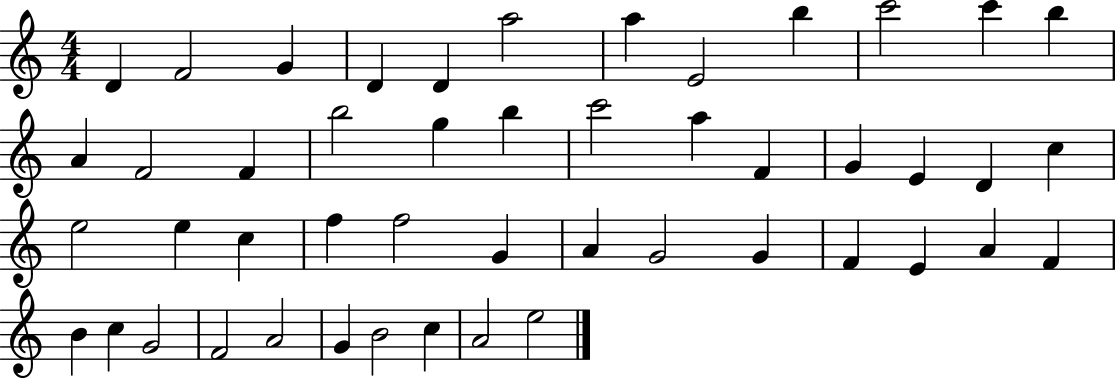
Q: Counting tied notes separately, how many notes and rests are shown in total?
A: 48